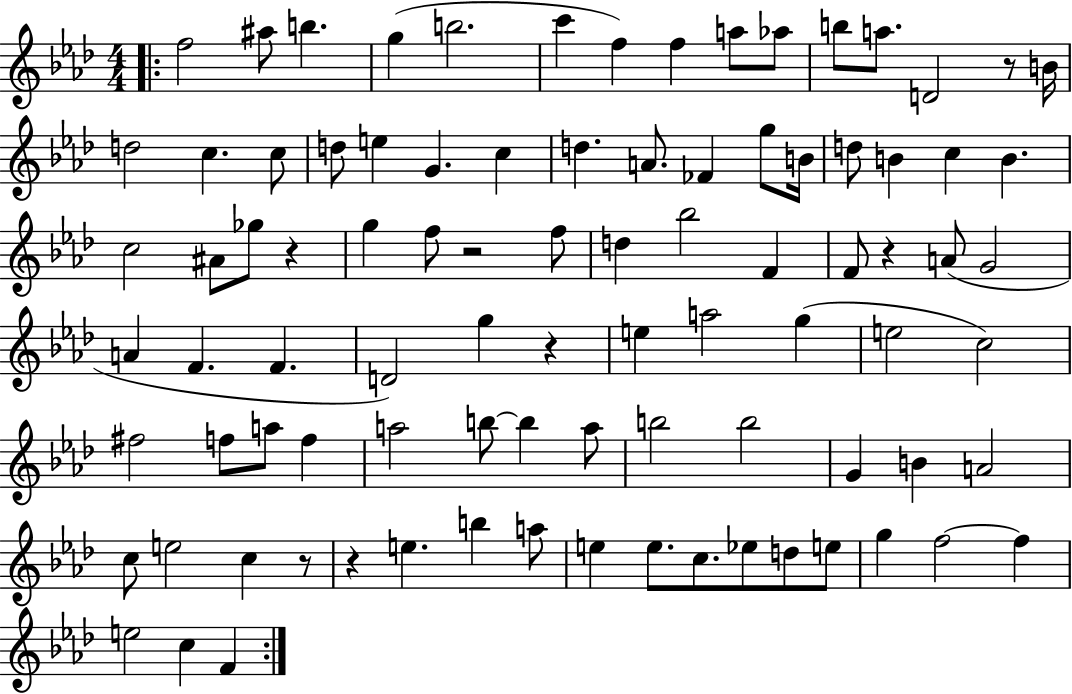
F5/h A#5/e B5/q. G5/q B5/h. C6/q F5/q F5/q A5/e Ab5/e B5/e A5/e. D4/h R/e B4/s D5/h C5/q. C5/e D5/e E5/q G4/q. C5/q D5/q. A4/e. Fb4/q G5/e B4/s D5/e B4/q C5/q B4/q. C5/h A#4/e Gb5/e R/q G5/q F5/e R/h F5/e D5/q Bb5/h F4/q F4/e R/q A4/e G4/h A4/q F4/q. F4/q. D4/h G5/q R/q E5/q A5/h G5/q E5/h C5/h F#5/h F5/e A5/e F5/q A5/h B5/e B5/q A5/e B5/h B5/h G4/q B4/q A4/h C5/e E5/h C5/q R/e R/q E5/q. B5/q A5/e E5/q E5/e. C5/e. Eb5/e D5/e E5/e G5/q F5/h F5/q E5/h C5/q F4/q